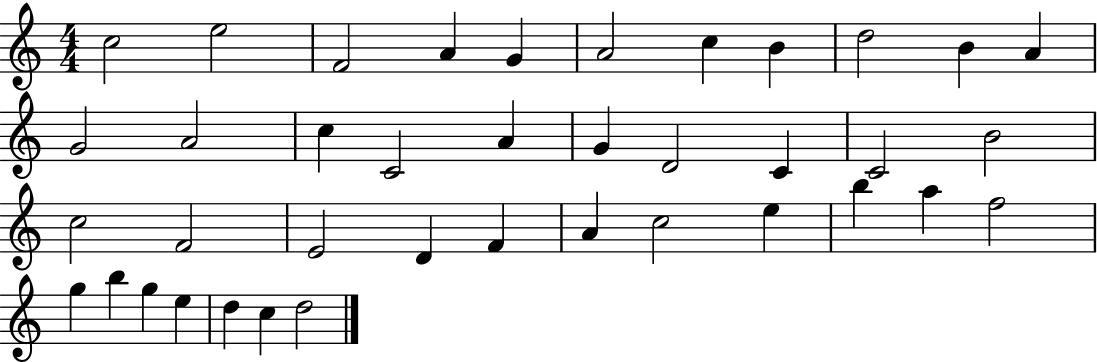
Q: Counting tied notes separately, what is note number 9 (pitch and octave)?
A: D5